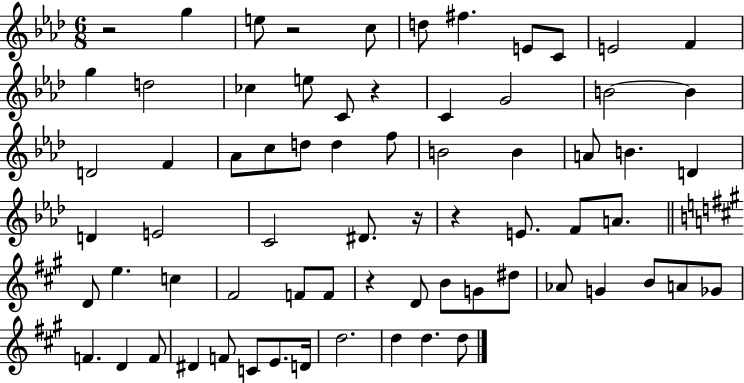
{
  \clef treble
  \numericTimeSignature
  \time 6/8
  \key aes \major
  r2 g''4 | e''8 r2 c''8 | d''8 fis''4. e'8 c'8 | e'2 f'4 | \break g''4 d''2 | ces''4 e''8 c'8 r4 | c'4 g'2 | b'2~ b'4 | \break d'2 f'4 | aes'8 c''8 d''8 d''4 f''8 | b'2 b'4 | a'8 b'4. d'4 | \break d'4 e'2 | c'2 dis'8. r16 | r4 e'8. f'8 a'8. | \bar "||" \break \key a \major d'8 e''4. c''4 | fis'2 f'8 f'8 | r4 d'8 b'8 g'8 dis''8 | aes'8 g'4 b'8 a'8 ges'8 | \break f'4. d'4 f'8 | dis'4 f'8 c'8 e'8. d'16 | d''2. | d''4 d''4. d''8 | \break \bar "|."
}